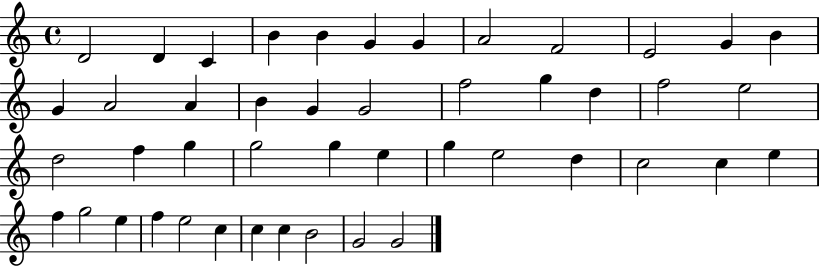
{
  \clef treble
  \time 4/4
  \defaultTimeSignature
  \key c \major
  d'2 d'4 c'4 | b'4 b'4 g'4 g'4 | a'2 f'2 | e'2 g'4 b'4 | \break g'4 a'2 a'4 | b'4 g'4 g'2 | f''2 g''4 d''4 | f''2 e''2 | \break d''2 f''4 g''4 | g''2 g''4 e''4 | g''4 e''2 d''4 | c''2 c''4 e''4 | \break f''4 g''2 e''4 | f''4 e''2 c''4 | c''4 c''4 b'2 | g'2 g'2 | \break \bar "|."
}